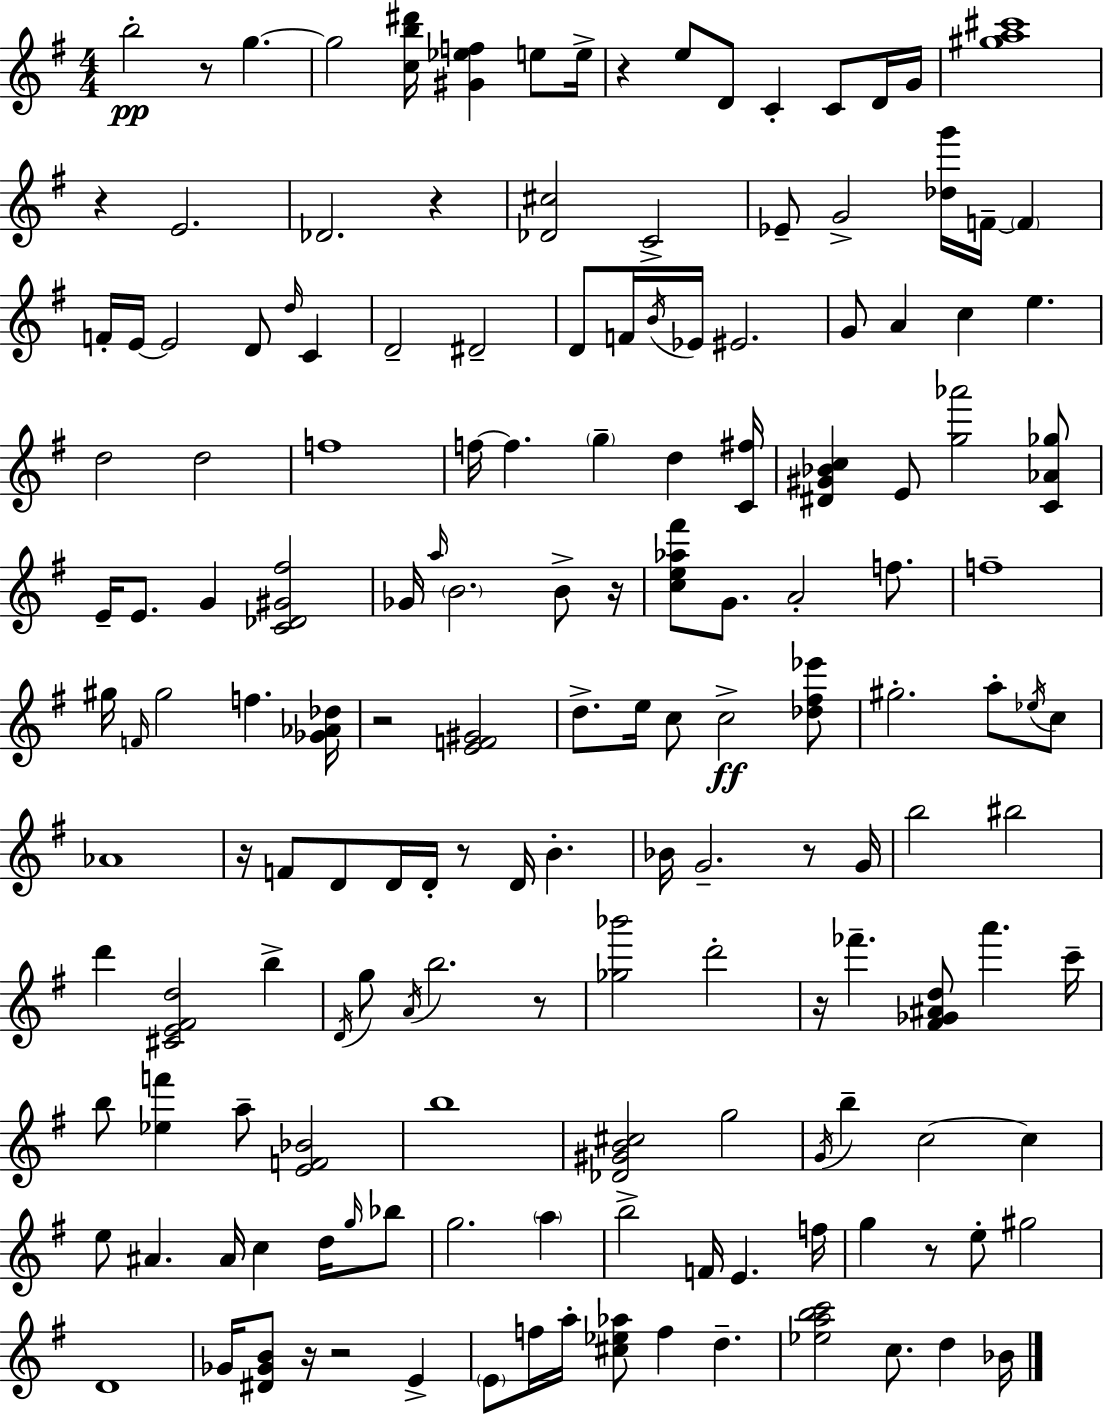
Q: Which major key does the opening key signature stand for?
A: G major